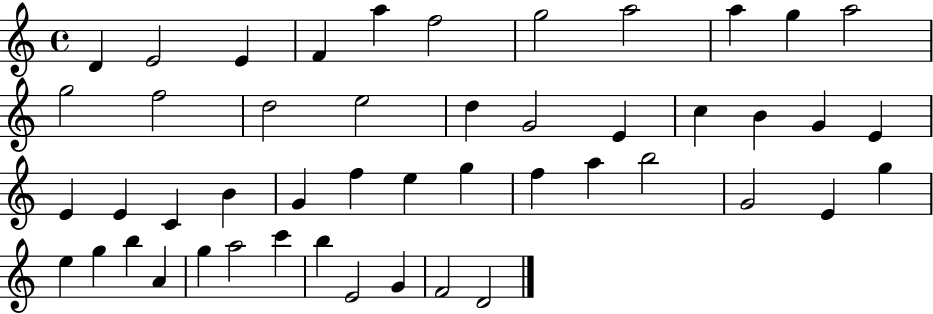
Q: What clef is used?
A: treble